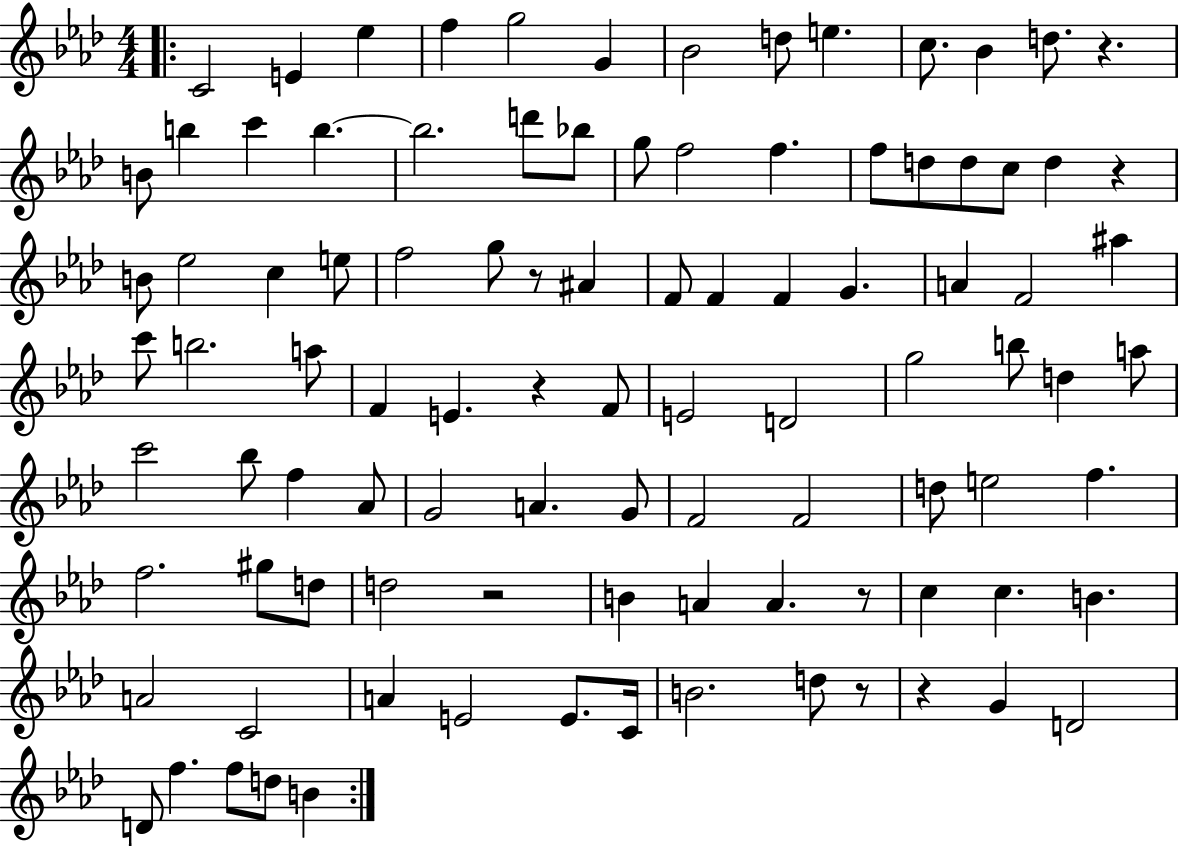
C4/h E4/q Eb5/q F5/q G5/h G4/q Bb4/h D5/e E5/q. C5/e. Bb4/q D5/e. R/q. B4/e B5/q C6/q B5/q. B5/h. D6/e Bb5/e G5/e F5/h F5/q. F5/e D5/e D5/e C5/e D5/q R/q B4/e Eb5/h C5/q E5/e F5/h G5/e R/e A#4/q F4/e F4/q F4/q G4/q. A4/q F4/h A#5/q C6/e B5/h. A5/e F4/q E4/q. R/q F4/e E4/h D4/h G5/h B5/e D5/q A5/e C6/h Bb5/e F5/q Ab4/e G4/h A4/q. G4/e F4/h F4/h D5/e E5/h F5/q. F5/h. G#5/e D5/e D5/h R/h B4/q A4/q A4/q. R/e C5/q C5/q. B4/q. A4/h C4/h A4/q E4/h E4/e. C4/s B4/h. D5/e R/e R/q G4/q D4/h D4/e F5/q. F5/e D5/e B4/q